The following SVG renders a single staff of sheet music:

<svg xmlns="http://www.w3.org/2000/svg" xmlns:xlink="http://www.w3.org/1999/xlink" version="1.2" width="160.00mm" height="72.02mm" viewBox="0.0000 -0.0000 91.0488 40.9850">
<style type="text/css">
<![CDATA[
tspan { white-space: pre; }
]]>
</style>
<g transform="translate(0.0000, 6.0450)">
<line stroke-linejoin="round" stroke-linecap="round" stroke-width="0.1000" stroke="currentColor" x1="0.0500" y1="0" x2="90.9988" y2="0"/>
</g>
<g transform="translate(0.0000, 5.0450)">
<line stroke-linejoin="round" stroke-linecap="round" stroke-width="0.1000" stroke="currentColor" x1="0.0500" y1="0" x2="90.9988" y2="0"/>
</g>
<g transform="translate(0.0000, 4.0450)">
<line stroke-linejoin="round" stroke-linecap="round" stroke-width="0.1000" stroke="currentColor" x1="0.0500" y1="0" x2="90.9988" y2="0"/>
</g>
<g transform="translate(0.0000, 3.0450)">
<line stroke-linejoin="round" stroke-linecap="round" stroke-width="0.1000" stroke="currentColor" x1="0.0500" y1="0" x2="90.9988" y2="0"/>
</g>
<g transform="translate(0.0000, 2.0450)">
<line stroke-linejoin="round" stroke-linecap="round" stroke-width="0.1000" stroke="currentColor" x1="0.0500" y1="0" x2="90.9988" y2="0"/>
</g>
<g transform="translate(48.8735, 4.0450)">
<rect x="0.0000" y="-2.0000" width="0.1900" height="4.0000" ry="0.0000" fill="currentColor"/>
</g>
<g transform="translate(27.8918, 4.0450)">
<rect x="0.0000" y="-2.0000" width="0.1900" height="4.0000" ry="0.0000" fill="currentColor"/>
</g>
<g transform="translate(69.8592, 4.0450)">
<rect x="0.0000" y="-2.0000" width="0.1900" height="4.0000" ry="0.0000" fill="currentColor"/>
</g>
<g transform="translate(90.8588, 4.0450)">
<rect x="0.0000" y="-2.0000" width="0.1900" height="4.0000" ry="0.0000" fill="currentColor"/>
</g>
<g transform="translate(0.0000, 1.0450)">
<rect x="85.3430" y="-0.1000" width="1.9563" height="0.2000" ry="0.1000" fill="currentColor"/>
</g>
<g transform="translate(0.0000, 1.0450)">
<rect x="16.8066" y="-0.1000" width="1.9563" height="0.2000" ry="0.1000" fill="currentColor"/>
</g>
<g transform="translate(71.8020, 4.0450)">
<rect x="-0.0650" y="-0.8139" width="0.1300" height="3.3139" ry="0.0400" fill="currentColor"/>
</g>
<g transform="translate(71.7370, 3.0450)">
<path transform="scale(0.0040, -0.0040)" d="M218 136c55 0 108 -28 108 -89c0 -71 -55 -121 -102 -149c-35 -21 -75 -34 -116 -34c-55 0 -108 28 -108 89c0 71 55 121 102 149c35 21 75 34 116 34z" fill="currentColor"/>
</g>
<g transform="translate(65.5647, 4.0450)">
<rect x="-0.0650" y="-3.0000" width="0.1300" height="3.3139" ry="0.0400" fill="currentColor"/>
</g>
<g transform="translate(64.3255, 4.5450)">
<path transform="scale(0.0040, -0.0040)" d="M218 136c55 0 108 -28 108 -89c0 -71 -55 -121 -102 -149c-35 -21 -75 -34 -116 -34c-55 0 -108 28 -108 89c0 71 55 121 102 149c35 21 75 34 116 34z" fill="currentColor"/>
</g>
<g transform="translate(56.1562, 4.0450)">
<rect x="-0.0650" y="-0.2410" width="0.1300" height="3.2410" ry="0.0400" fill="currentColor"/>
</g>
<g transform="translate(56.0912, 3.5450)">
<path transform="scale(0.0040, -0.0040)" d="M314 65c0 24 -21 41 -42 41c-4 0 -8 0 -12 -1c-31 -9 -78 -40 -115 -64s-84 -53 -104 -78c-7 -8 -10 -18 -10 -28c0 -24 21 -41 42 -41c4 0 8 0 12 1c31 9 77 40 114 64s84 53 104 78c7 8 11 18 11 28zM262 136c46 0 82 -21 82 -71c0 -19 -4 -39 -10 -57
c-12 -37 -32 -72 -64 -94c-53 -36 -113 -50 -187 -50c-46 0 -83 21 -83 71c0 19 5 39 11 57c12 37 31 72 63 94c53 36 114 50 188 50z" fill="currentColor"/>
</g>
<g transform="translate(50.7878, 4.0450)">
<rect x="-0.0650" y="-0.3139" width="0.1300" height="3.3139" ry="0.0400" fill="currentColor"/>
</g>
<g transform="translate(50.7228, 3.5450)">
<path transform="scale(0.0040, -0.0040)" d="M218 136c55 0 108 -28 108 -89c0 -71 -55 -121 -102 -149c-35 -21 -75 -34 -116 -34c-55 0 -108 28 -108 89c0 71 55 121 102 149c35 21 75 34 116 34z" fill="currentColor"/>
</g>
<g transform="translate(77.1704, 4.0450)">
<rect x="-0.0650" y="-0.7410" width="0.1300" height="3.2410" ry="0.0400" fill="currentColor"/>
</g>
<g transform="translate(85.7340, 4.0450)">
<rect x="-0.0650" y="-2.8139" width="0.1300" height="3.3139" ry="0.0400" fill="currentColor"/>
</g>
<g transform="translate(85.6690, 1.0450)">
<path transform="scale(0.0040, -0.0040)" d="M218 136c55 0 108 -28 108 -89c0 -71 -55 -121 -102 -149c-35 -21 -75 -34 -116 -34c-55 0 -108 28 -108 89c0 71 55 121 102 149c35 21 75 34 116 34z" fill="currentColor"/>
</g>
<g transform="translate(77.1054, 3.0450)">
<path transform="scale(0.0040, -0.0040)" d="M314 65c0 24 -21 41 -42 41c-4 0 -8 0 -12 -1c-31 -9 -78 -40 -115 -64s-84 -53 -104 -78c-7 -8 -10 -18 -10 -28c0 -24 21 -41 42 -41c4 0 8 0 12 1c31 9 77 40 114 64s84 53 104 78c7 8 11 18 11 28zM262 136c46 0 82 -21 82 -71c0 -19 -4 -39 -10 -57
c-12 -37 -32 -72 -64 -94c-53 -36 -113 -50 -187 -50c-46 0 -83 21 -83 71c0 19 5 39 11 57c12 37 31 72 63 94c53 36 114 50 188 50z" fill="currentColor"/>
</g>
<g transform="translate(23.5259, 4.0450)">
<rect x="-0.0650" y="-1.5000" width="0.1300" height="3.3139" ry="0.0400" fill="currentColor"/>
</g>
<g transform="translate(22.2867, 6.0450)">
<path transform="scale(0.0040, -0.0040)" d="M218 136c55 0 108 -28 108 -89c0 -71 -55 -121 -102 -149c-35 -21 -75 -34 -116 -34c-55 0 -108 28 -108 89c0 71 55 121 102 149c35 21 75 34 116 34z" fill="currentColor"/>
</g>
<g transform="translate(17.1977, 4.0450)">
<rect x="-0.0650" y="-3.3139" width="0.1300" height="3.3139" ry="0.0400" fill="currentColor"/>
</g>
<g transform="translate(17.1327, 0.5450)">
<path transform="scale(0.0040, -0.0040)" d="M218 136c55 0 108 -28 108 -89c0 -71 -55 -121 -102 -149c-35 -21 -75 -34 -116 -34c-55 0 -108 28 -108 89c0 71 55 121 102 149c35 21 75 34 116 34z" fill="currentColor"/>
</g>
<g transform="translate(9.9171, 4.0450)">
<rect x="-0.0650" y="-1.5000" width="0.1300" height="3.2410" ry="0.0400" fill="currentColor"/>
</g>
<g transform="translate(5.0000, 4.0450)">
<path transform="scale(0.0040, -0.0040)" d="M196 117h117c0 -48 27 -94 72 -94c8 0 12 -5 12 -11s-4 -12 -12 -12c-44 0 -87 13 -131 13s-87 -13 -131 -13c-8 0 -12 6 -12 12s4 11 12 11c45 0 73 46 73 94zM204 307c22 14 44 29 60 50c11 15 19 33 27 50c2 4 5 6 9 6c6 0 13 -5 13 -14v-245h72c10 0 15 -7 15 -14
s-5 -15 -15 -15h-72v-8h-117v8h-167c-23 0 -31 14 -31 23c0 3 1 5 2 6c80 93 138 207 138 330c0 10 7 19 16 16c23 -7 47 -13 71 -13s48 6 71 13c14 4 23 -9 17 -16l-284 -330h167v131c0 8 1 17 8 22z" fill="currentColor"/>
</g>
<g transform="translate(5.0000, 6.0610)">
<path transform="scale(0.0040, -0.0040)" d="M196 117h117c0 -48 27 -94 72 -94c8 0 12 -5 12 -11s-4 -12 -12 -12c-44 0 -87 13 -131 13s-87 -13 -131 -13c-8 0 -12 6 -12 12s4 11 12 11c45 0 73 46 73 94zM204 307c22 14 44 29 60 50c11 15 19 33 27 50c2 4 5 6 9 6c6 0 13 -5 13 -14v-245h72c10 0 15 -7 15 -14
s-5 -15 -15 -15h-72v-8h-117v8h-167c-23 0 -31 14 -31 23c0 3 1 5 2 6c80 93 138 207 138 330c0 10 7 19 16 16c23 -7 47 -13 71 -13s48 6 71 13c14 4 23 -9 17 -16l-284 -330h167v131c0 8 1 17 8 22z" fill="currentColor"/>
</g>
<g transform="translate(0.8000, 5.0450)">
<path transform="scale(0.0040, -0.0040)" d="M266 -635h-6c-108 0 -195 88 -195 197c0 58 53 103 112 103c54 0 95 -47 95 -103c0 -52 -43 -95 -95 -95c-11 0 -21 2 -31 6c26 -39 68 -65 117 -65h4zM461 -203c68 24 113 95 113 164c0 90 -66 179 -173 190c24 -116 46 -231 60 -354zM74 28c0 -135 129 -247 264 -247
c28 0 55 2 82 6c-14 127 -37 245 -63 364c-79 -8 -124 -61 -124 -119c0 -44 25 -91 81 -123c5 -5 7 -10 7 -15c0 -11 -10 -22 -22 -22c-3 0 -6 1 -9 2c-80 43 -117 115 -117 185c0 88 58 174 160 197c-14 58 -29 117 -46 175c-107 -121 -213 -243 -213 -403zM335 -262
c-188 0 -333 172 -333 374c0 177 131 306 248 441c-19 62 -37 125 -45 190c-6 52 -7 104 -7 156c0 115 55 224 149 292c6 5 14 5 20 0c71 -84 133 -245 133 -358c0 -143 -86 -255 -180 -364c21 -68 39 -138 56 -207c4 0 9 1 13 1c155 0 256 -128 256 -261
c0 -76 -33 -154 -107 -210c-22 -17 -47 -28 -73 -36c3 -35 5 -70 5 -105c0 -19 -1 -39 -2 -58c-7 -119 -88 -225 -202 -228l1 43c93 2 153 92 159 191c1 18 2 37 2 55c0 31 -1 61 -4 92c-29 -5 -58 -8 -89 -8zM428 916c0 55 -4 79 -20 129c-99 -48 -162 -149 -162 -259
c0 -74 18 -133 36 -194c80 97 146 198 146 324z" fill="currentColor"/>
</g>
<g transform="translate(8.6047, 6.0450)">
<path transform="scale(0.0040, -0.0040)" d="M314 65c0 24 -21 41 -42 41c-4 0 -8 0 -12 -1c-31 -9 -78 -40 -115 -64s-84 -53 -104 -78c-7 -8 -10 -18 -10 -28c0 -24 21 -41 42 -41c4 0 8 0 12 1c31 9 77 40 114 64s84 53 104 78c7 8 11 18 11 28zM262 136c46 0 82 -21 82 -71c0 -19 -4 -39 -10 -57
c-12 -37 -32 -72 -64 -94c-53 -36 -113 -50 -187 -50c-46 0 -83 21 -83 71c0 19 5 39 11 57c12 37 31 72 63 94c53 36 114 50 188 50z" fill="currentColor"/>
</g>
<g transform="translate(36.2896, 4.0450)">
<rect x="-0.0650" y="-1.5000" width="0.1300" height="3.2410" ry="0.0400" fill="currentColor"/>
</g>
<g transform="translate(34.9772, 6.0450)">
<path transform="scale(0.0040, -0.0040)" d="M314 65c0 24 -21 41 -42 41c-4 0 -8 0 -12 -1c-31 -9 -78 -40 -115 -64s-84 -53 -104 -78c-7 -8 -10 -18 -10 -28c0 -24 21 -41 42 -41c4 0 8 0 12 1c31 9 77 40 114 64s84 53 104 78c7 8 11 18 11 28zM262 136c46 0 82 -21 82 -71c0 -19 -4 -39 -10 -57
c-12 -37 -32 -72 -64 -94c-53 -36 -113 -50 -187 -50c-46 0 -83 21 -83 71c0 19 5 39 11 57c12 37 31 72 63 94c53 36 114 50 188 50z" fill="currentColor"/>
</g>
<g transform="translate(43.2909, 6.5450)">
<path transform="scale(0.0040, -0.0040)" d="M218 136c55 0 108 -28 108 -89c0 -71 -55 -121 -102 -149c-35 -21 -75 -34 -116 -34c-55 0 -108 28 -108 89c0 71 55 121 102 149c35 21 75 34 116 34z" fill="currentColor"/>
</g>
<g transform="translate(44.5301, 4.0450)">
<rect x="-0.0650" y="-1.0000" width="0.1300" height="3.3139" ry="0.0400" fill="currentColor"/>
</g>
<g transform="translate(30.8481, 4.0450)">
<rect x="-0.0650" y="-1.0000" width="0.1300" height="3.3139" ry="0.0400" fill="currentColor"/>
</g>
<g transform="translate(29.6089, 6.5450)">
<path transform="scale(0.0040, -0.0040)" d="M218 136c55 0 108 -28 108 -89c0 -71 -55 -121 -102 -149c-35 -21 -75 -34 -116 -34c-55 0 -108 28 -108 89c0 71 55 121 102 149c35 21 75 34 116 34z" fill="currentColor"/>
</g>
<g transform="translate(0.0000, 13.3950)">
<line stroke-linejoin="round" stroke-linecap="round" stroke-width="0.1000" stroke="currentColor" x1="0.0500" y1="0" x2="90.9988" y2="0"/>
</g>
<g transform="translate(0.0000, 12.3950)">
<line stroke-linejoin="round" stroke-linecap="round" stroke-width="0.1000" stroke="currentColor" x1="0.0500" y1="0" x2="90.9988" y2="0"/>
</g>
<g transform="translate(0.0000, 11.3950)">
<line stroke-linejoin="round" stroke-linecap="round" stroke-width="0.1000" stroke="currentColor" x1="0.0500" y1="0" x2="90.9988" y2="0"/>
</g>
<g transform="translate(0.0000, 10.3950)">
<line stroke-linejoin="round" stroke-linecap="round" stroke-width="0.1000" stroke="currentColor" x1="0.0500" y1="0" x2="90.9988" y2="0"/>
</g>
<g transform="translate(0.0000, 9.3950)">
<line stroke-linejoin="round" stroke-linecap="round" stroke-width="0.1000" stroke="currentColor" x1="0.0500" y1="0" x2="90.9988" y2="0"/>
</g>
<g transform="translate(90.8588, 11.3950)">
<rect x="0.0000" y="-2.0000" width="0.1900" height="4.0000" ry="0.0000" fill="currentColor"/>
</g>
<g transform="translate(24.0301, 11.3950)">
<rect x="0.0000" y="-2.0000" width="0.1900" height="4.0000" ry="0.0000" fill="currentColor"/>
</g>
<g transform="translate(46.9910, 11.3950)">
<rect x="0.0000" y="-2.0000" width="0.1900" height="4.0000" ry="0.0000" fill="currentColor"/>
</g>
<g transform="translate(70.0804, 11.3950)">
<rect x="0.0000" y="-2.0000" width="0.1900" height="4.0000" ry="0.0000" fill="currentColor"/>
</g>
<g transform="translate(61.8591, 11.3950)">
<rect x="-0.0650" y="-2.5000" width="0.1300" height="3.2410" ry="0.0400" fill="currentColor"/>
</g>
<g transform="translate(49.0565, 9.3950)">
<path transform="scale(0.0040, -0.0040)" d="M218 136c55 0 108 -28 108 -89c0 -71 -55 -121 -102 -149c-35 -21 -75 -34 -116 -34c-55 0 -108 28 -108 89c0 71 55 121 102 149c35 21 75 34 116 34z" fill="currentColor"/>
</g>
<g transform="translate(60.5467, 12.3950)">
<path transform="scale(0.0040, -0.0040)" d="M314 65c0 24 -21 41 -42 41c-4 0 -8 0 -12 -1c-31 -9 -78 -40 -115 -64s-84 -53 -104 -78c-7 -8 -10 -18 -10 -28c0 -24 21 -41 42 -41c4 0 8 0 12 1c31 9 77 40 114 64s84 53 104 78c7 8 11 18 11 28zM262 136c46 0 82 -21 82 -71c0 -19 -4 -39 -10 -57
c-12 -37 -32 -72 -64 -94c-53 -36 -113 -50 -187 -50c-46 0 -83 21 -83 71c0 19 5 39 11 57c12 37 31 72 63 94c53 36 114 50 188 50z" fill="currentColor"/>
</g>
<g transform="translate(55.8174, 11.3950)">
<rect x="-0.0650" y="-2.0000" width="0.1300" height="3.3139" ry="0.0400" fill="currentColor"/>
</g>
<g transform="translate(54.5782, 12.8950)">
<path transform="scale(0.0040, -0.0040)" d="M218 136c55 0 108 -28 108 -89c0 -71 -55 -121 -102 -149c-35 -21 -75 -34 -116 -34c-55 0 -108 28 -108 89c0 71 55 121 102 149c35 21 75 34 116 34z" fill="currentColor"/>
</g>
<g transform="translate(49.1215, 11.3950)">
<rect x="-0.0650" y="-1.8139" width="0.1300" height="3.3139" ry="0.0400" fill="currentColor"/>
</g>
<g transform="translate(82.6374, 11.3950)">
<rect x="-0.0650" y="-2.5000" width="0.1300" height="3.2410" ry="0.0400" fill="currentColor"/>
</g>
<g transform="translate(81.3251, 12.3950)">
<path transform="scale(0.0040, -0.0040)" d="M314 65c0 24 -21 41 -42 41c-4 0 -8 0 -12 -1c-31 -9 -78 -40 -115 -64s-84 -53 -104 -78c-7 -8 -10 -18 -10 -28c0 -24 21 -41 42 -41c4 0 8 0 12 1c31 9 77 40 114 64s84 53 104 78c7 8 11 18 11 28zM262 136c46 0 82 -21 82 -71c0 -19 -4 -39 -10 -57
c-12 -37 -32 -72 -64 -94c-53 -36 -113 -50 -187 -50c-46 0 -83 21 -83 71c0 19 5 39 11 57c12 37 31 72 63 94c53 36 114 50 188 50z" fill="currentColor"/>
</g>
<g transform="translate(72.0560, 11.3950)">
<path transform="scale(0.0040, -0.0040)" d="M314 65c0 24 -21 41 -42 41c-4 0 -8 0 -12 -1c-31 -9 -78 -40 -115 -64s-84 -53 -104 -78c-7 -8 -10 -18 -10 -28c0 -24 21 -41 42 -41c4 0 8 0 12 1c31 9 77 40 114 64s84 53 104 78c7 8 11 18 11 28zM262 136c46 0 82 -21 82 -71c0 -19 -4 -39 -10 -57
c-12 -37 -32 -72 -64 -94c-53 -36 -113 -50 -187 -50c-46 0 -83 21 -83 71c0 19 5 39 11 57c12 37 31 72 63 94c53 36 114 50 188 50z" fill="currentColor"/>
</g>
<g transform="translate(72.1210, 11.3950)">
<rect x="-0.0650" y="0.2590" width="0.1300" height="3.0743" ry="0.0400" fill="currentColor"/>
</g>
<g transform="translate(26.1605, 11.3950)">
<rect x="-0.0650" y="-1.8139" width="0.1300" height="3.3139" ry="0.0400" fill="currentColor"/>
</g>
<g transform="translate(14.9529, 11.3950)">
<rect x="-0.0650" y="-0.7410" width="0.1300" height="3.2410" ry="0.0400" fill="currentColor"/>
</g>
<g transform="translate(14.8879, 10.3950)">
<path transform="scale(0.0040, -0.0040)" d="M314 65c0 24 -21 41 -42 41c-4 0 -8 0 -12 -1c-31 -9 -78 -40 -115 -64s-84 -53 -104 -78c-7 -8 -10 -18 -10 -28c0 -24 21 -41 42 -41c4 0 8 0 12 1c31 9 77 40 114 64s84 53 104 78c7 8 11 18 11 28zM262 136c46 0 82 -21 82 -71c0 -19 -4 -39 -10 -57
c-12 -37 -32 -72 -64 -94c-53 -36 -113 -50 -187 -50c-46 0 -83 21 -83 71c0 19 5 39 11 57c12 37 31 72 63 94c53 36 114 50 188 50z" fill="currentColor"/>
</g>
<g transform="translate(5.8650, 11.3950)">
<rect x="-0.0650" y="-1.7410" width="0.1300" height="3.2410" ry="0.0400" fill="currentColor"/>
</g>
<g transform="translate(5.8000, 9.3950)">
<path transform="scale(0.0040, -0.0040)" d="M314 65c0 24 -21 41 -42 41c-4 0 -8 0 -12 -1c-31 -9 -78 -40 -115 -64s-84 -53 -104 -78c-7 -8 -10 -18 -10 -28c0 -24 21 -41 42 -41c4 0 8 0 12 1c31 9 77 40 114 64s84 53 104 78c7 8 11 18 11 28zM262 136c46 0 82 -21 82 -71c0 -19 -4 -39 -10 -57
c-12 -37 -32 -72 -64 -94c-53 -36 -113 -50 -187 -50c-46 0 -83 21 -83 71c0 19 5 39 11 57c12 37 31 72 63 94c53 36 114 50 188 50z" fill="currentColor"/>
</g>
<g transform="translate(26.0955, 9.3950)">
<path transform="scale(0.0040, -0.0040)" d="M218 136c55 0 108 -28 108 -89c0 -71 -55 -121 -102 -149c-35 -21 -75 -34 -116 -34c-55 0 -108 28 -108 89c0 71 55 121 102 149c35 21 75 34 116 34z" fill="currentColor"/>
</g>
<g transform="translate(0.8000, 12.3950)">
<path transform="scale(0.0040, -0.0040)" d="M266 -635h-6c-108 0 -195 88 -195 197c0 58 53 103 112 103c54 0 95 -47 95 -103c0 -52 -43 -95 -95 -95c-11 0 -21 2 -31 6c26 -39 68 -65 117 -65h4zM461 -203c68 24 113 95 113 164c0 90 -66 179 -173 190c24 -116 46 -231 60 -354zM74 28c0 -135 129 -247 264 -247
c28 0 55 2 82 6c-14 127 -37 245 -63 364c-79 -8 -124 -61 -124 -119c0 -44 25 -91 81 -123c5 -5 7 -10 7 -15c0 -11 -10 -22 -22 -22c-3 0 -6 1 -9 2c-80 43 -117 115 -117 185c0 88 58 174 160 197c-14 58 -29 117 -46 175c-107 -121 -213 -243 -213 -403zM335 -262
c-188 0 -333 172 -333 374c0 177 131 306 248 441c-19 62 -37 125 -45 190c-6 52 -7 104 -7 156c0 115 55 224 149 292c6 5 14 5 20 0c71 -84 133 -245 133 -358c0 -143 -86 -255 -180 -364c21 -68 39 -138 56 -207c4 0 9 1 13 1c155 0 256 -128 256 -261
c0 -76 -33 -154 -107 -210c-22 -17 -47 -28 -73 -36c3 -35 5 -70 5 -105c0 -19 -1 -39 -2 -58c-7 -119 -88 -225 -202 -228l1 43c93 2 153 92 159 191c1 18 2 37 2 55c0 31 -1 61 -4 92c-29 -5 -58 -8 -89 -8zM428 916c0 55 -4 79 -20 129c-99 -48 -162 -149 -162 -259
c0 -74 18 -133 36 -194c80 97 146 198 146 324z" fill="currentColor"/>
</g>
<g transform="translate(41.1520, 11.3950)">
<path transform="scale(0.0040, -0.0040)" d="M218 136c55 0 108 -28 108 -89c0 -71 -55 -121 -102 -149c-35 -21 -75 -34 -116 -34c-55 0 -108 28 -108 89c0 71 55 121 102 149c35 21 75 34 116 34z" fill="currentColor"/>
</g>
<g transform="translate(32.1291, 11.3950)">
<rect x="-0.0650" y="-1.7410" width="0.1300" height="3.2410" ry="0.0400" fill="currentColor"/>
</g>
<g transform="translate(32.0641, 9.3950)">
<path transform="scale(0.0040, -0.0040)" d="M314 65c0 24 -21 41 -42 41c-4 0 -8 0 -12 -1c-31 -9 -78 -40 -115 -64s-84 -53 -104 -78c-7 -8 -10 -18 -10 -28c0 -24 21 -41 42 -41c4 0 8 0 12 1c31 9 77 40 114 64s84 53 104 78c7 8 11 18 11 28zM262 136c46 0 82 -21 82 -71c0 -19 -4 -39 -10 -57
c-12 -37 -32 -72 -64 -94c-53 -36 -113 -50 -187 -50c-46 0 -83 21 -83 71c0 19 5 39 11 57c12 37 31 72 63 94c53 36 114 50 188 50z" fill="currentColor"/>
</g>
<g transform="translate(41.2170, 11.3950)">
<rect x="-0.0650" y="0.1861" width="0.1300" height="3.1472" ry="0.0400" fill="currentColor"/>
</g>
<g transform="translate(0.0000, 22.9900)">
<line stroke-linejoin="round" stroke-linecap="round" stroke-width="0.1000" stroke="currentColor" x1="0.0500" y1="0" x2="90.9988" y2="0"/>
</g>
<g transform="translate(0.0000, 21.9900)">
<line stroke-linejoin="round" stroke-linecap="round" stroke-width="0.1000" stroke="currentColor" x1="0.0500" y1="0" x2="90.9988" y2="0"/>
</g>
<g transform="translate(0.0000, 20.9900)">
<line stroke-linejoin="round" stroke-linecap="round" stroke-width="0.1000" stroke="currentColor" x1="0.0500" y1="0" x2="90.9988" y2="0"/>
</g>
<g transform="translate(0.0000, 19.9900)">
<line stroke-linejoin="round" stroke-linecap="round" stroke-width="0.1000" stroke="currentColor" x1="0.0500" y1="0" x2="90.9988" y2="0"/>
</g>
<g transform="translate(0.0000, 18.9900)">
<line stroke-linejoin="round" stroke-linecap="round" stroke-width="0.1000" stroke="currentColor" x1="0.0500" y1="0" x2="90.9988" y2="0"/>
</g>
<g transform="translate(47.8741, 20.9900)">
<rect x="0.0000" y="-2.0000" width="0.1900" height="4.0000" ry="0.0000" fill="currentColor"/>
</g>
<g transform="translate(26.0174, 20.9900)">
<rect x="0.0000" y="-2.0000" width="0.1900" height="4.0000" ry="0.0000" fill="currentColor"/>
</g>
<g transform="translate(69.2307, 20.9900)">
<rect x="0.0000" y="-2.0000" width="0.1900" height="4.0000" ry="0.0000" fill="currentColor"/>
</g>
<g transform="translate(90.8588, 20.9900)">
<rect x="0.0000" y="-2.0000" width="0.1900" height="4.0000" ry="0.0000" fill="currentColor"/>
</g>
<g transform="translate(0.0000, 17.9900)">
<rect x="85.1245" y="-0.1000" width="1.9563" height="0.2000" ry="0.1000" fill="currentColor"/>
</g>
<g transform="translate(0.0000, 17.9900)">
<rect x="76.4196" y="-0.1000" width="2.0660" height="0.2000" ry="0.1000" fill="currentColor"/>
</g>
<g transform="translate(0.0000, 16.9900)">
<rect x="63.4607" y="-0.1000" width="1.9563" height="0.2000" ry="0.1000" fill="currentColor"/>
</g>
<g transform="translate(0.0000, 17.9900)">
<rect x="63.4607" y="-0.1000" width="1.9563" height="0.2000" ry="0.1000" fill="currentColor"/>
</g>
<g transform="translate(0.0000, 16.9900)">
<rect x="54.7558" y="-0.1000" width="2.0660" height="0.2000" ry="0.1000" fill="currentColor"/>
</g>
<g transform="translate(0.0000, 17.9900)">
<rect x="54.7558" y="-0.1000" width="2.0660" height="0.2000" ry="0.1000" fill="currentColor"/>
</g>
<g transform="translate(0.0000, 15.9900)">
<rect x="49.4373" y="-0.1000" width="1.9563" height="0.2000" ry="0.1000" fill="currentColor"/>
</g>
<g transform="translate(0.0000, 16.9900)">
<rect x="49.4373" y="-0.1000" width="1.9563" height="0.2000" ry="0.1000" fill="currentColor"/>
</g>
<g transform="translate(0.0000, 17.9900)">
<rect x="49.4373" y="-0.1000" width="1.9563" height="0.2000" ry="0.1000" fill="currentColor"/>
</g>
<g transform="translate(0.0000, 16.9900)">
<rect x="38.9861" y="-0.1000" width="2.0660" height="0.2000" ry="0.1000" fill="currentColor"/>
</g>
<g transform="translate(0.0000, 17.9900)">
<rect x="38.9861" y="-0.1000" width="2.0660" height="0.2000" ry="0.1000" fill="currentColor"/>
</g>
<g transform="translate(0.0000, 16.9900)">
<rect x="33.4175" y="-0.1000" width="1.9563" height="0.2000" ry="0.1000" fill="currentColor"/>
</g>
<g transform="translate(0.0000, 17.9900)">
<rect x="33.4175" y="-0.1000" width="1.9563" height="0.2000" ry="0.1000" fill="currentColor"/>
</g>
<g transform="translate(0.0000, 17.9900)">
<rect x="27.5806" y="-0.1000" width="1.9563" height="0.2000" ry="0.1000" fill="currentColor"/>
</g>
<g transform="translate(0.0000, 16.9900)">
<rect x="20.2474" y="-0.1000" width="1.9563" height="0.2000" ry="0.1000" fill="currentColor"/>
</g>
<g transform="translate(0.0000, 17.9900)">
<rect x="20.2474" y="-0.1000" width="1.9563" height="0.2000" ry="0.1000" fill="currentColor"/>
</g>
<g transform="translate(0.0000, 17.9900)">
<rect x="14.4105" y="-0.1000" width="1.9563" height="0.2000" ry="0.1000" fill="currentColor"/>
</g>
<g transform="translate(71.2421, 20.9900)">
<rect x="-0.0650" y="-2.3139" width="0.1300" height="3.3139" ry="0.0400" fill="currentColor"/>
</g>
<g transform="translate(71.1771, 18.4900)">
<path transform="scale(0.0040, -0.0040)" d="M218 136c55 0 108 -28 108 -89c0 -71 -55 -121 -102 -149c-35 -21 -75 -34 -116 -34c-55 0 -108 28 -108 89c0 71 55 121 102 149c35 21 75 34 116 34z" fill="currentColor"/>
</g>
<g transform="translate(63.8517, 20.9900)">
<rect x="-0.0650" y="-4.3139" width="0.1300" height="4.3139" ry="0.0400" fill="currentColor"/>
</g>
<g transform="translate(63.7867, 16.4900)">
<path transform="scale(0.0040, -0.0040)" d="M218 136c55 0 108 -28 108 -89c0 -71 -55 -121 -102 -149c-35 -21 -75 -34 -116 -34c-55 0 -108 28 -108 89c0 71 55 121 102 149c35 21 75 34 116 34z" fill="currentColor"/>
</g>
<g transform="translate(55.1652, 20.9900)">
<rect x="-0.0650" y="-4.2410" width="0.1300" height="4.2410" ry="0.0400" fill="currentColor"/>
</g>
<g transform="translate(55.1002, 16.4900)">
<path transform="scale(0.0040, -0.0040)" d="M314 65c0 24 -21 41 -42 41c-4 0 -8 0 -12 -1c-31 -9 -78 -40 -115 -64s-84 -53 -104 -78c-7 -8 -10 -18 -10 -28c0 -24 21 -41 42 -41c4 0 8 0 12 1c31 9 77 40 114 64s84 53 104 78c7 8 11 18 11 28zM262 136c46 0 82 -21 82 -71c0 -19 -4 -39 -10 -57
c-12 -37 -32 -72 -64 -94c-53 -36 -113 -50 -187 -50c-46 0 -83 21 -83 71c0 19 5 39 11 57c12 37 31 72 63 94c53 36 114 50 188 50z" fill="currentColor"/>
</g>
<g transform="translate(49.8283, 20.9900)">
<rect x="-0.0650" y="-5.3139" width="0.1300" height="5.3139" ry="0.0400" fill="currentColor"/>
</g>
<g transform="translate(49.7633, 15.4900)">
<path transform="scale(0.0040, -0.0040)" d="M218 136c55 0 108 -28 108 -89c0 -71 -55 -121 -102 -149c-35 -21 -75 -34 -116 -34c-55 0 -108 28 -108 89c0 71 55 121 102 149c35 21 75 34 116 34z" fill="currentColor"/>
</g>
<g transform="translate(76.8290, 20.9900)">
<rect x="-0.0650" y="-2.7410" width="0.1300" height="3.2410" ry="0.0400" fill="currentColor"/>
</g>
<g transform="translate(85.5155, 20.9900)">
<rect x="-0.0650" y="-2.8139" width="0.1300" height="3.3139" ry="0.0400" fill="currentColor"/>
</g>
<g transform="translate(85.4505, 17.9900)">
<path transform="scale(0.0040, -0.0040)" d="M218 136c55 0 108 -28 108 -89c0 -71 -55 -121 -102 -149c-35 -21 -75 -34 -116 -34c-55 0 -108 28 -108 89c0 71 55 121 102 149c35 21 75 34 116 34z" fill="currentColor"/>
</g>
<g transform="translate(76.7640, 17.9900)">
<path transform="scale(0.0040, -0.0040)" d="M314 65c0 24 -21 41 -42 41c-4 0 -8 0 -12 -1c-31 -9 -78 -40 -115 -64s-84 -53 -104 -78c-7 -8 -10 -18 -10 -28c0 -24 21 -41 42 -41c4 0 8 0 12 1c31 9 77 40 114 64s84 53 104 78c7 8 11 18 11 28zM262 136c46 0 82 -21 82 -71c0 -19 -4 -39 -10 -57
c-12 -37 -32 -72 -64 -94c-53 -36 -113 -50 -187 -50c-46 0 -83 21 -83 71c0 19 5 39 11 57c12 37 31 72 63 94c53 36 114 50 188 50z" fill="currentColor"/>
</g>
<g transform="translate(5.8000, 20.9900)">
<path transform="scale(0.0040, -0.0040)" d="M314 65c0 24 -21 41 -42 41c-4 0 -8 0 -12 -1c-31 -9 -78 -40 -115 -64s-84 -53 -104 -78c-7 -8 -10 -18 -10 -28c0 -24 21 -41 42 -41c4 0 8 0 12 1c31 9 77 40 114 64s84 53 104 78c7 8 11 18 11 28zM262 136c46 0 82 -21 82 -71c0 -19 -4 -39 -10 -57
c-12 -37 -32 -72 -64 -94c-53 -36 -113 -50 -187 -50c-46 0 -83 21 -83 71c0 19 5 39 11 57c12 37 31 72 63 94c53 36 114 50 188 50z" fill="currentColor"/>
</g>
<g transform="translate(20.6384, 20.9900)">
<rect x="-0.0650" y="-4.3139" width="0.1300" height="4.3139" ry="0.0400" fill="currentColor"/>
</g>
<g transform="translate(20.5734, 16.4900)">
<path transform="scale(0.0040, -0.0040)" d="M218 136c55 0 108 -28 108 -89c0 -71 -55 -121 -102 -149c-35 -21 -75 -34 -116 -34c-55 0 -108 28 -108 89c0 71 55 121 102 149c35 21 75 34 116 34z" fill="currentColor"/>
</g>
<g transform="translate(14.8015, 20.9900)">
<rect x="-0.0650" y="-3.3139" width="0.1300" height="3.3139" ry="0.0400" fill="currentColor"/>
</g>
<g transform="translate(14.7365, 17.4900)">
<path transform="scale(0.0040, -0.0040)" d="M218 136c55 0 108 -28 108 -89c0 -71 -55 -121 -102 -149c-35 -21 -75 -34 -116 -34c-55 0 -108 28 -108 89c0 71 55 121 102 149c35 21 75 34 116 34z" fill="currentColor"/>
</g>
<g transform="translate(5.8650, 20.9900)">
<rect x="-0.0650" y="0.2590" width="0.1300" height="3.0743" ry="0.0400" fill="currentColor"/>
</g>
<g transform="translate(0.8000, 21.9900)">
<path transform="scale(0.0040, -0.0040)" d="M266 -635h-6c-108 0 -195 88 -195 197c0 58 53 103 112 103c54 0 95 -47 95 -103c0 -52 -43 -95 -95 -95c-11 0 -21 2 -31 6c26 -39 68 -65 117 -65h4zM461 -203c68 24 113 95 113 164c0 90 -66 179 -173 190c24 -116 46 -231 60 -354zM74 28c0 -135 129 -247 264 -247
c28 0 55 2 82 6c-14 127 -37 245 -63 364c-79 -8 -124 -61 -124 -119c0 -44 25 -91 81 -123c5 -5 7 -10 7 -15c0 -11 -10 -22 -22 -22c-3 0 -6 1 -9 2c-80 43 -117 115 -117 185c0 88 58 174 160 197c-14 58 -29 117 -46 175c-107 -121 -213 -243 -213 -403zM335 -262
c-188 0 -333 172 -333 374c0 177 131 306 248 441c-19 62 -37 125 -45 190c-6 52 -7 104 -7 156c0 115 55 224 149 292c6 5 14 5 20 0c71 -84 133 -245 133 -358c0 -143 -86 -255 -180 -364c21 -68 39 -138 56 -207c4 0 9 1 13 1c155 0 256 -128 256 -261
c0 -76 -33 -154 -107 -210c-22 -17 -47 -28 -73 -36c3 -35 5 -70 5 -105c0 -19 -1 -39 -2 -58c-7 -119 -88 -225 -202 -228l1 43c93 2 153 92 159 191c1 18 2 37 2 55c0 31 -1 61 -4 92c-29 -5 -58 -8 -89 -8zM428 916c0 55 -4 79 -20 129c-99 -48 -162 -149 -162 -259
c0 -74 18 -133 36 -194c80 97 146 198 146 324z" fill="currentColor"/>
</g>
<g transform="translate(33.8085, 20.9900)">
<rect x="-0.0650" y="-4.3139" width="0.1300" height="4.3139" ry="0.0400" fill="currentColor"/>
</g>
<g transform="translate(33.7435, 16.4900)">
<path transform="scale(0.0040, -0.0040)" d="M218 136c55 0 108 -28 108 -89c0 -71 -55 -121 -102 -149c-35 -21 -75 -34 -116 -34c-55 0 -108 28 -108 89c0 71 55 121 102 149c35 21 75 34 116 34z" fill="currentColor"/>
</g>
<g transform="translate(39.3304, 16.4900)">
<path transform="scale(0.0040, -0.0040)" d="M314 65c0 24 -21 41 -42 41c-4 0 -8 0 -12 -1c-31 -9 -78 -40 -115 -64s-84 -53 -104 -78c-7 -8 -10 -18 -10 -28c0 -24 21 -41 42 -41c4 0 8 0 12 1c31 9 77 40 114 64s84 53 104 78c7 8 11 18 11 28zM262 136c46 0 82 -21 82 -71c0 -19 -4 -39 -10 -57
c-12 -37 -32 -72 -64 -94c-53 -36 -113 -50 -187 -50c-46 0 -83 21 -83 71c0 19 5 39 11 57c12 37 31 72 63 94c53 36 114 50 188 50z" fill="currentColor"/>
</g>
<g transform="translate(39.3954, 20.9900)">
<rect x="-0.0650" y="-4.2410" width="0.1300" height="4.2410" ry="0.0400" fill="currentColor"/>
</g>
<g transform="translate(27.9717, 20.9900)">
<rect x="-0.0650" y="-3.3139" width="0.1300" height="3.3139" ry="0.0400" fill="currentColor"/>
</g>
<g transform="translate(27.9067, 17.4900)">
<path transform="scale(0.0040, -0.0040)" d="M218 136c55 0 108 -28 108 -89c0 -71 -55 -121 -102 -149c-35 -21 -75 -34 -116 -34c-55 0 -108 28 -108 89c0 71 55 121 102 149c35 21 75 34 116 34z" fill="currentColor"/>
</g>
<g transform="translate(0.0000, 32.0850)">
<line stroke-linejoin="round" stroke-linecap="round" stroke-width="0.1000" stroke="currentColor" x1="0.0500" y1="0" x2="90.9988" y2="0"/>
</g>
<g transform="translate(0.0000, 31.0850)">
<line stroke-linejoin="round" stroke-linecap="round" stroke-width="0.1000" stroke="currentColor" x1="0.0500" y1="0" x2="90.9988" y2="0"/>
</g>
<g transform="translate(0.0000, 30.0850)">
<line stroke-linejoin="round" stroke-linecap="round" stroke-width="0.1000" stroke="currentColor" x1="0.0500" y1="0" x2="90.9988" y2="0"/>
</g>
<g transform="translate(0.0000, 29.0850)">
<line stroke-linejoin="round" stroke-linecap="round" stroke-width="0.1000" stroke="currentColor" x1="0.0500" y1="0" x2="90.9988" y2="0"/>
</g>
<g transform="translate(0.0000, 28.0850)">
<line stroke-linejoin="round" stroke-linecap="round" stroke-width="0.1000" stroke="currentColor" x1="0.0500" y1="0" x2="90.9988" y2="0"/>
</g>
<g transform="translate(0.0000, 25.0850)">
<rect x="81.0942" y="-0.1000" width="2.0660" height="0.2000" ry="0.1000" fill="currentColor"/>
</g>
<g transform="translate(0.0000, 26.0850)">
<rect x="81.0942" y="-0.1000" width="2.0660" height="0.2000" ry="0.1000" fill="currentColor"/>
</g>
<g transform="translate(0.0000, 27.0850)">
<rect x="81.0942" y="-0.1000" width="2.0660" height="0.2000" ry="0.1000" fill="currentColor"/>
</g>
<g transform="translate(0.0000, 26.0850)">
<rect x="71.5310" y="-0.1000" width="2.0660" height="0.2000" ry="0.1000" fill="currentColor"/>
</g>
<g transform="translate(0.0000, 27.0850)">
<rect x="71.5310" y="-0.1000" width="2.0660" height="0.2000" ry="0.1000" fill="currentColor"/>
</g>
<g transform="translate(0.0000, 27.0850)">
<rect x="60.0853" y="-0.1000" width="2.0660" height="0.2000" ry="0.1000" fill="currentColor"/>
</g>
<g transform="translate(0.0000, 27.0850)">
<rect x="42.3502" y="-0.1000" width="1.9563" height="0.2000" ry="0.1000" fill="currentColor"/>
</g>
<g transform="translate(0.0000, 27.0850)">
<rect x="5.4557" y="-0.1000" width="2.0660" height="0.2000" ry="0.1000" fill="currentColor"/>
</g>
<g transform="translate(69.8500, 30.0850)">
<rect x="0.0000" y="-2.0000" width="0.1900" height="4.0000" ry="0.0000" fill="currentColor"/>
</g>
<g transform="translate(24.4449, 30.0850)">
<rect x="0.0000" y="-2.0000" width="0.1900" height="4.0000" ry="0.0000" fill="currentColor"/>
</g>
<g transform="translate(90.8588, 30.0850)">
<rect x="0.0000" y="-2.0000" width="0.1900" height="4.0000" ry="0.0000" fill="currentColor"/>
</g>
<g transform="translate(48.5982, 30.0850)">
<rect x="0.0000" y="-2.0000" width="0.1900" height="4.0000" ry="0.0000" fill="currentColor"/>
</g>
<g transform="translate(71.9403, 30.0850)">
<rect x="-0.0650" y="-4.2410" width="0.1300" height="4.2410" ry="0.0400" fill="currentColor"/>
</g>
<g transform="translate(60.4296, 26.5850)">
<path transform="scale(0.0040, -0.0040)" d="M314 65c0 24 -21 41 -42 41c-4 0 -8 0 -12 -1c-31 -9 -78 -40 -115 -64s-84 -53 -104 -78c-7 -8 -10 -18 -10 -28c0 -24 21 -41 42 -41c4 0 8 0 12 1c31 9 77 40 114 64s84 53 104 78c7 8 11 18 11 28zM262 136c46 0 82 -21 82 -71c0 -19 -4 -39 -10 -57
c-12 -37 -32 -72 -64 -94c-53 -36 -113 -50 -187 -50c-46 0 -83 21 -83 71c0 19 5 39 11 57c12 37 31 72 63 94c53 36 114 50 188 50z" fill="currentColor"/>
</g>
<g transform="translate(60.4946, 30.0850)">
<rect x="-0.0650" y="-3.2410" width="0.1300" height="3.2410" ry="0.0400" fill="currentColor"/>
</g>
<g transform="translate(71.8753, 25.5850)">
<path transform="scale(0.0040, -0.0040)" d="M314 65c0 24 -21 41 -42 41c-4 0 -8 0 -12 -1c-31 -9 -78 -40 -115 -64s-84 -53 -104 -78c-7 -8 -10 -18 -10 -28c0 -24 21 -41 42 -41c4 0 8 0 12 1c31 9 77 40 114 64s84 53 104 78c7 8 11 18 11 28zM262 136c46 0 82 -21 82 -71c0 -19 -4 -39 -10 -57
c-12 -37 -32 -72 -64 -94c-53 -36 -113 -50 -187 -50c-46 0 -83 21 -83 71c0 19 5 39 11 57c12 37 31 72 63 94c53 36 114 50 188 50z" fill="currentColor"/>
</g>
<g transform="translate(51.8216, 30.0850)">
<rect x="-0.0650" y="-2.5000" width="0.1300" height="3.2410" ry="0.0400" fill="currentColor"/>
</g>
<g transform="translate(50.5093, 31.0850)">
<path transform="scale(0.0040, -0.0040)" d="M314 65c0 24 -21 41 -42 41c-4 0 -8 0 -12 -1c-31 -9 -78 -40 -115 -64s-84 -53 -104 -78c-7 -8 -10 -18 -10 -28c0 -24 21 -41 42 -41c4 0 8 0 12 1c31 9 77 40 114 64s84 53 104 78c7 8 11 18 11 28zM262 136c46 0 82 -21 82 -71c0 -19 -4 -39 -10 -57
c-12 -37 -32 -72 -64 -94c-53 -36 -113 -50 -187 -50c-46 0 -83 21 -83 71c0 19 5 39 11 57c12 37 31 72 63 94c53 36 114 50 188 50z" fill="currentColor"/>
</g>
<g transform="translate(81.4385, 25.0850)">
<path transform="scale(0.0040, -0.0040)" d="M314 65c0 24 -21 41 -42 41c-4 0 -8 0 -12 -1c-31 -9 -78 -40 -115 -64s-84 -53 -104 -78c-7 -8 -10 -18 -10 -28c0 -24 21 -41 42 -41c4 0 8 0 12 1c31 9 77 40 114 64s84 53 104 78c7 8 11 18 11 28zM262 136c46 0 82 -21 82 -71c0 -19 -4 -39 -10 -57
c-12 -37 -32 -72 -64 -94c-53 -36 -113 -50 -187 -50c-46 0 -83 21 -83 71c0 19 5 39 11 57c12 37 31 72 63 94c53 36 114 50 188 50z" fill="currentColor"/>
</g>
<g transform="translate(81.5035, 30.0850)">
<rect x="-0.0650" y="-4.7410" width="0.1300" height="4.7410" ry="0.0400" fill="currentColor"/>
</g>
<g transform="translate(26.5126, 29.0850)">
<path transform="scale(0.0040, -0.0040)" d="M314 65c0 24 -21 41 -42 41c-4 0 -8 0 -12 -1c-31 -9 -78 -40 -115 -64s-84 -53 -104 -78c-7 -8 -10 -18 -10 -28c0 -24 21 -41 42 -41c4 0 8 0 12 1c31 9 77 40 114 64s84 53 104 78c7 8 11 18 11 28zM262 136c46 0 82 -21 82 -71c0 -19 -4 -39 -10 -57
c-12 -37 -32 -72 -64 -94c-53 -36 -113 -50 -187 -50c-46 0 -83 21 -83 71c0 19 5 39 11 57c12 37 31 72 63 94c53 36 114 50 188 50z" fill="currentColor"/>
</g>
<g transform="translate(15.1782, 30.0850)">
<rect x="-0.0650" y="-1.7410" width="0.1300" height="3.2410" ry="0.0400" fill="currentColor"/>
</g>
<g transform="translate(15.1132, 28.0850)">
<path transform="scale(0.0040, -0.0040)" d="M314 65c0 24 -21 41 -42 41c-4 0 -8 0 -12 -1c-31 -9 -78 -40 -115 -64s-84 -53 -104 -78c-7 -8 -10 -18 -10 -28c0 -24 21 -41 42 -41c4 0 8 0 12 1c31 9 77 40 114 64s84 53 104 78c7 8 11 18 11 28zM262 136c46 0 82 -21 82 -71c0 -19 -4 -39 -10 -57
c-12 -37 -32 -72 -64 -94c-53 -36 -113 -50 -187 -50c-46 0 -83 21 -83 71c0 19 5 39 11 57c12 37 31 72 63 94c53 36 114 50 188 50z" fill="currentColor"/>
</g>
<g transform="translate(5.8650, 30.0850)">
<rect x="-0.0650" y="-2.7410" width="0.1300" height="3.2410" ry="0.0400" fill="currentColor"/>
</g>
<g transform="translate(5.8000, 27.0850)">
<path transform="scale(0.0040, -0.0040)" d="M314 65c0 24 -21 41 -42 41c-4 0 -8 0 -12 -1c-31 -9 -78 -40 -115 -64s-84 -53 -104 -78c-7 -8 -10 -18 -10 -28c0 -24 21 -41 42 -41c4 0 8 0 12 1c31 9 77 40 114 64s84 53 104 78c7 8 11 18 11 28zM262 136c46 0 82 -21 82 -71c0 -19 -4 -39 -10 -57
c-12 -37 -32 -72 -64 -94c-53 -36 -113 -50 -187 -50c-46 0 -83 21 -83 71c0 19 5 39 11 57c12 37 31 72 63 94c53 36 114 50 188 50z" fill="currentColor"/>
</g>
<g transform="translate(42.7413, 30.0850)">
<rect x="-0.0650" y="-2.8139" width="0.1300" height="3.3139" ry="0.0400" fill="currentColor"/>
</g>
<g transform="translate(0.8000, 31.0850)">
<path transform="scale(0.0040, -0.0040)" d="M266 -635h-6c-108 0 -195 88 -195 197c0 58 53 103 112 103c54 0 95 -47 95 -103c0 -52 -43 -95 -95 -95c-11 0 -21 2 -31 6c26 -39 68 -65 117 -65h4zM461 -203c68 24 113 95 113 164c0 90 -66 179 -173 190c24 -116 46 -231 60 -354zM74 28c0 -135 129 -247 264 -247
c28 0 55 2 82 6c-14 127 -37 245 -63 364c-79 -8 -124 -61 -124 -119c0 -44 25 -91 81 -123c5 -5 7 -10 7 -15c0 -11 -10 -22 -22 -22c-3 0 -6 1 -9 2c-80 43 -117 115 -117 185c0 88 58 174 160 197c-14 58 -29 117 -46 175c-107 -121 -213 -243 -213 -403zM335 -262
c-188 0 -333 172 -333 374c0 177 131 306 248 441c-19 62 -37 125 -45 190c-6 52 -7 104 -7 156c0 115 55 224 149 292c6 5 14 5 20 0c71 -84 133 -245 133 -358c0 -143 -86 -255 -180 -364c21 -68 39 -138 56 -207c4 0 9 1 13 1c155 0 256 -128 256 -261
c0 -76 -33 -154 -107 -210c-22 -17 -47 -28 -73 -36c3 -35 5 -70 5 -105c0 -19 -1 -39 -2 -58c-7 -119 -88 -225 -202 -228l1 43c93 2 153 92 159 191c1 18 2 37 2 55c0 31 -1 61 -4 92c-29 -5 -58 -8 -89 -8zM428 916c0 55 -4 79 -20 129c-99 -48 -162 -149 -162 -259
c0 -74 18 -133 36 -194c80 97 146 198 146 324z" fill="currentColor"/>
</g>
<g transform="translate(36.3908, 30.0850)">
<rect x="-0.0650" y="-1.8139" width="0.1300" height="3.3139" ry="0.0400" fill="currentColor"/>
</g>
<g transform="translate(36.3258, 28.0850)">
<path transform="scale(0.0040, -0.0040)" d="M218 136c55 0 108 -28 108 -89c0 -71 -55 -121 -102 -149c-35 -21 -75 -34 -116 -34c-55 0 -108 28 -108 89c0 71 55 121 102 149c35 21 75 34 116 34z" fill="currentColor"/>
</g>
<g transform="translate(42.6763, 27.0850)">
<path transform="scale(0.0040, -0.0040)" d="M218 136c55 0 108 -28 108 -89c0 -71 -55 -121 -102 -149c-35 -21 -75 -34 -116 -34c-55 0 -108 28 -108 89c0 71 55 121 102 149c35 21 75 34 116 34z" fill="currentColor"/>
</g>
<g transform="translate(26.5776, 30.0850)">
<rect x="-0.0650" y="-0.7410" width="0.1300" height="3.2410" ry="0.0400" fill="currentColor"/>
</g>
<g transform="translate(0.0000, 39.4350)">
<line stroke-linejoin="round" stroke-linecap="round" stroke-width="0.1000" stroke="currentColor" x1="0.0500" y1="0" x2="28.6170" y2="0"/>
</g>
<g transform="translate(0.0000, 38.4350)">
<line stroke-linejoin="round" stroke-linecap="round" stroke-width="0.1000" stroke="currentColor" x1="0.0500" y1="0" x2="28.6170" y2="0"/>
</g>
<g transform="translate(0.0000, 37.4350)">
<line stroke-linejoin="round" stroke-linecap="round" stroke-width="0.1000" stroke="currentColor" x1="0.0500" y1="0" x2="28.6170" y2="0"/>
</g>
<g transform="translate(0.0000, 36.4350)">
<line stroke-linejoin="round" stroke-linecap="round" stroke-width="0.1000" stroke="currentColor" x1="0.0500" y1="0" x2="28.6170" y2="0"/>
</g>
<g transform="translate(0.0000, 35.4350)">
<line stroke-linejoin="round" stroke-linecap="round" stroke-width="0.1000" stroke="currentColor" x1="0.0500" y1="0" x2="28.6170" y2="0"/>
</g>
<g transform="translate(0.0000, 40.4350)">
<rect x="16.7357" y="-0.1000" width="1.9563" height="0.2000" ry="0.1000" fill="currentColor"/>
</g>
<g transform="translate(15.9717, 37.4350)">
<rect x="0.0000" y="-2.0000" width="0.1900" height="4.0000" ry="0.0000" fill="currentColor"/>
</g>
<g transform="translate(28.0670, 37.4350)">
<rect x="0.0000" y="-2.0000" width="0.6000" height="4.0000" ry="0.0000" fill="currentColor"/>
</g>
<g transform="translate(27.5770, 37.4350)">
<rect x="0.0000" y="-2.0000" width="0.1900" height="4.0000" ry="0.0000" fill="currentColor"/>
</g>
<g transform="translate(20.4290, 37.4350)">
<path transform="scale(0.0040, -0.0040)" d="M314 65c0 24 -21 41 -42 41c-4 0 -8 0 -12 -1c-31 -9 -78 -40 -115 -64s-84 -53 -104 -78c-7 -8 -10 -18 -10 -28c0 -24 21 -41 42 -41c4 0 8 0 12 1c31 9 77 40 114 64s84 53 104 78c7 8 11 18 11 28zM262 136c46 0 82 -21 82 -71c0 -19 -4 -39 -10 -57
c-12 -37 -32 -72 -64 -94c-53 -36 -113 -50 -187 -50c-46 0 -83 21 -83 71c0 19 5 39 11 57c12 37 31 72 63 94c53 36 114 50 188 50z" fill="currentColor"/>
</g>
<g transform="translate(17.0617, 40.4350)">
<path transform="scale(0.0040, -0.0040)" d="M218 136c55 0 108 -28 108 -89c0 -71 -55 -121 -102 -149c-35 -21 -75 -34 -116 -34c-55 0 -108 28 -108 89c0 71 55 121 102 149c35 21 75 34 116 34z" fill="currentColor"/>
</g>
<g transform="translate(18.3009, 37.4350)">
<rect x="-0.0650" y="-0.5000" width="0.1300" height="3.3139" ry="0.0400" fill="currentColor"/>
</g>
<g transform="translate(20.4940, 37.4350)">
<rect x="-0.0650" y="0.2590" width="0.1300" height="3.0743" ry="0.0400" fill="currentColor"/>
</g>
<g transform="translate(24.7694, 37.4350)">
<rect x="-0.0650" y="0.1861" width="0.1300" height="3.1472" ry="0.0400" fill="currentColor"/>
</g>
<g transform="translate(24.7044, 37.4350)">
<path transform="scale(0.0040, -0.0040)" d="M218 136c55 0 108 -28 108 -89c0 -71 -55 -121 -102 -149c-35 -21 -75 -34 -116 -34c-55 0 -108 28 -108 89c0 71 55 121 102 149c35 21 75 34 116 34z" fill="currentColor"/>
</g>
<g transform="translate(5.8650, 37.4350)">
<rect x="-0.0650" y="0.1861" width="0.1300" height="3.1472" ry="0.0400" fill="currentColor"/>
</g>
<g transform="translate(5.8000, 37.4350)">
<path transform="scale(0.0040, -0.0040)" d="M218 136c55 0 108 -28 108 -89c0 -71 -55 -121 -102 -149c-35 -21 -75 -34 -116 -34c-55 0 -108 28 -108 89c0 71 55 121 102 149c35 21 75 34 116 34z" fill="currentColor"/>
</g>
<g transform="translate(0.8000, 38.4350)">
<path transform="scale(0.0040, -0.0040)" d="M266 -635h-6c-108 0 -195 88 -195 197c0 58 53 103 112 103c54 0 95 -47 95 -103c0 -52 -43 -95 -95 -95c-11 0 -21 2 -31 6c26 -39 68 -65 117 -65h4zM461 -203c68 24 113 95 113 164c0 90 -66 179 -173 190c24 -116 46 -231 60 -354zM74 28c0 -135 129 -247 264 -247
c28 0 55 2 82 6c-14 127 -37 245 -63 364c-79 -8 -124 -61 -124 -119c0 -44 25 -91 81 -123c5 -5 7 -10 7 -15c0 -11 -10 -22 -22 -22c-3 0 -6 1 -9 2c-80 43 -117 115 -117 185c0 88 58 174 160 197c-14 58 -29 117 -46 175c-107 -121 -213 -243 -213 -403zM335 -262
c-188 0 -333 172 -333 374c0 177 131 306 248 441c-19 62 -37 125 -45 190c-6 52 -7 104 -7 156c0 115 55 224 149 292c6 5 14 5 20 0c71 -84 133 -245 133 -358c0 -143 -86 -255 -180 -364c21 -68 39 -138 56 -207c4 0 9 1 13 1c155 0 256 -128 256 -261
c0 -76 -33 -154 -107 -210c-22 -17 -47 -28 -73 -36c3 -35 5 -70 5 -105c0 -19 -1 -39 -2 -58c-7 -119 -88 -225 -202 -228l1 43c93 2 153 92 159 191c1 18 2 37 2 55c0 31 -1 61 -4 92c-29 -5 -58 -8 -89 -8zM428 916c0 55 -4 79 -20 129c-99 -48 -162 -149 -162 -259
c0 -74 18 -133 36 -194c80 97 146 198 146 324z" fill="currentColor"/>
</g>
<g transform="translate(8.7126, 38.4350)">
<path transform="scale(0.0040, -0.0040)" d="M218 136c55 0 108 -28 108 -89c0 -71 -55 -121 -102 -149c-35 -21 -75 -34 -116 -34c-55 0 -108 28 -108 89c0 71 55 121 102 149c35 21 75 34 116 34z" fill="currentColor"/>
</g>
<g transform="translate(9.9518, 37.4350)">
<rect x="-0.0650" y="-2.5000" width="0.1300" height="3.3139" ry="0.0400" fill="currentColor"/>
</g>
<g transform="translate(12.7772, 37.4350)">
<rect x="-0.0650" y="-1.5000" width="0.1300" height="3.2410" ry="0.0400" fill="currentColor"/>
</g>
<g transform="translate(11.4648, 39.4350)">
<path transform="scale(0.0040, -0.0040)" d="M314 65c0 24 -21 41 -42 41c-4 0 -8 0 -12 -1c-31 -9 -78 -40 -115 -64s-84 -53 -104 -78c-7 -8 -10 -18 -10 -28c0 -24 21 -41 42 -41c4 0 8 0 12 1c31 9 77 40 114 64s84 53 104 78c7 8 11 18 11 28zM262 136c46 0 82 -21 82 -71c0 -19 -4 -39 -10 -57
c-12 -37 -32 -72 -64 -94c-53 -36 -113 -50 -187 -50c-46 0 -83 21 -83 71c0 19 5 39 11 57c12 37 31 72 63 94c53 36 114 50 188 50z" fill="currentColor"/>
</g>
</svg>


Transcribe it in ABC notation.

X:1
T:
M:4/4
L:1/8
K:C
E4 b2 E2 | D2 E4 D2 | c2 c4 A2 | d2 d4 a2 |
f4 d4 | f2 f4 B2 | f2 F2 G4 | B4 G4 |
B4 b2 d'2 | b2 d'2 d'4 | f'2 d'4 d'2 | g2 a4 a2 |
a4 f4 | d4 f2 a2 | G4 b4 | d'4 e'4 |
B2 G2 E4 | C2 B4 B2 |]